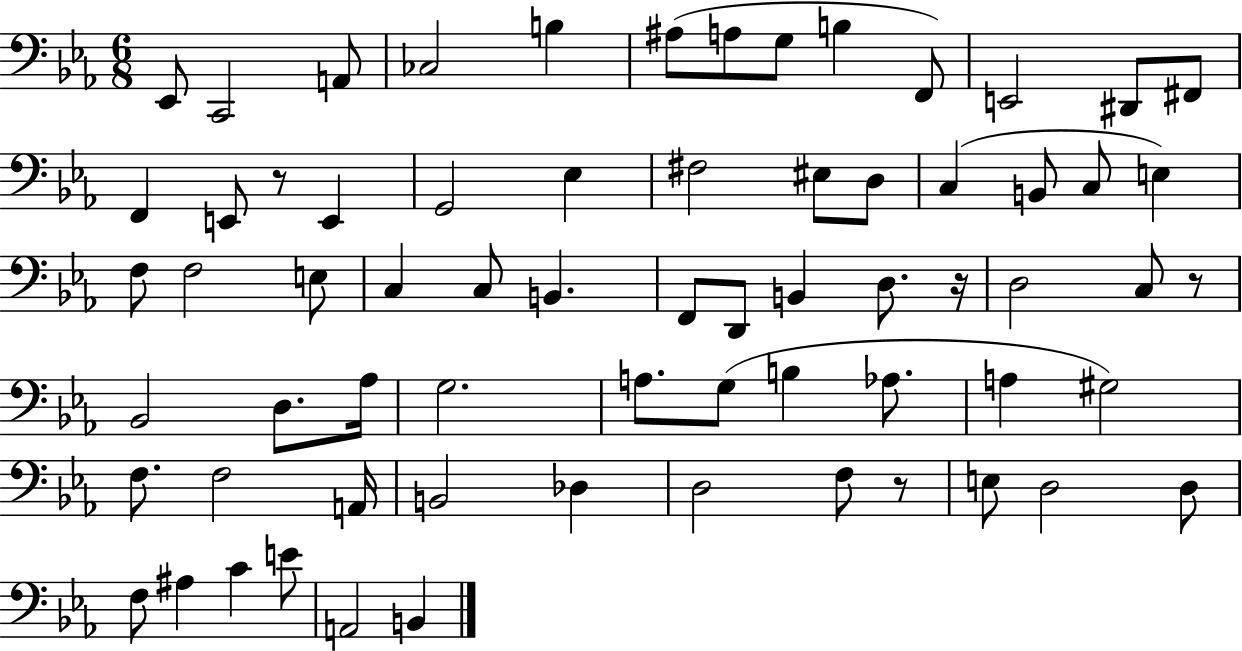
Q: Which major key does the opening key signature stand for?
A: Eb major